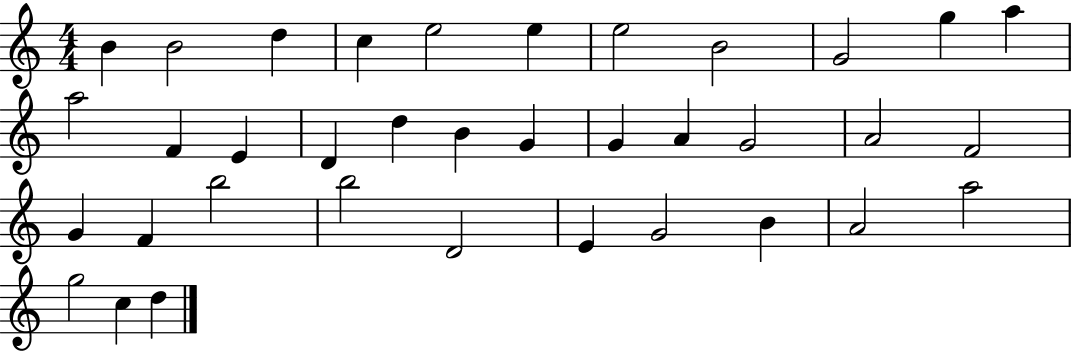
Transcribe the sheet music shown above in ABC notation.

X:1
T:
M:4/4
L:1/8
K:C
B2 B4 d2 | c2 e4 e2 | e4 B4 | G4 g2 a2 |
a4 F2 E2 | D2 d2 B2 G2 | G2 A2 G4 | A4 F4 |
G2 F2 b4 | b4 D4 | E2 G4 B2 | A4 a4 |
g4 c2 d2 |]